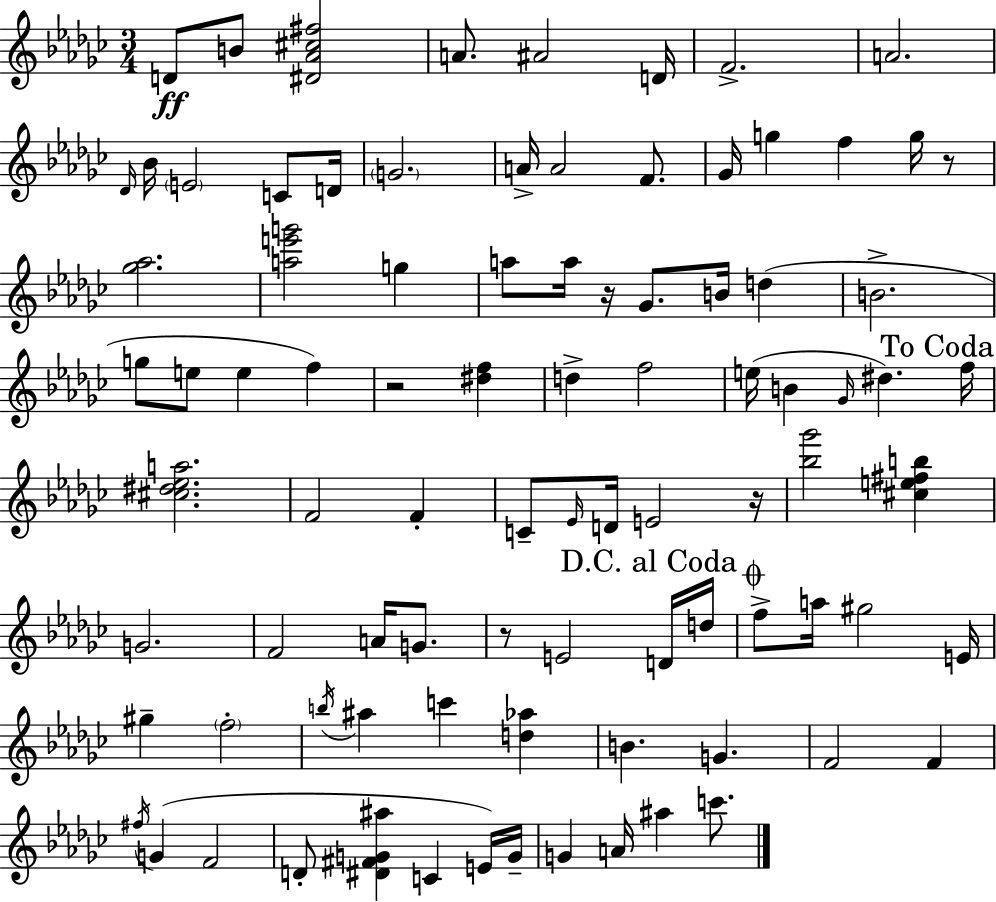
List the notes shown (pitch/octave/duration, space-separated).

D4/e B4/e [D#4,Ab4,C#5,F#5]/h A4/e. A#4/h D4/s F4/h. A4/h. {Db4/s} Bb4/s E4/h C4/e D4/s G4/h. A4/s A4/h F4/e. Gb4/s G5/q F5/q G5/s R/e [Gb5,Ab5]/h. [A5,E6,G6]/h G5/q A5/e A5/s R/s Gb4/e. B4/s D5/q B4/h. G5/e E5/e E5/q F5/q R/h [D#5,F5]/q D5/q F5/h E5/s B4/q {Gb4/s} D#5/q. F5/s [C#5,D#5,Eb5,A5]/h. F4/h F4/q C4/e {Eb4/s} D4/s E4/h R/s [Bb5,Gb6]/h [C#5,E5,F#5,B5]/q G4/h. F4/h A4/s G4/e. R/e E4/h D4/s D5/s F5/e A5/s G#5/h E4/s G#5/q F5/h {B5/s} A#5/q C6/q [D5,Ab5]/q B4/q. G4/q. F4/h F4/q {F#5/s} G4/q F4/h D4/e [D#4,F#4,G4,A#5]/q C4/q E4/s G4/s G4/q A4/s A#5/q C6/e.